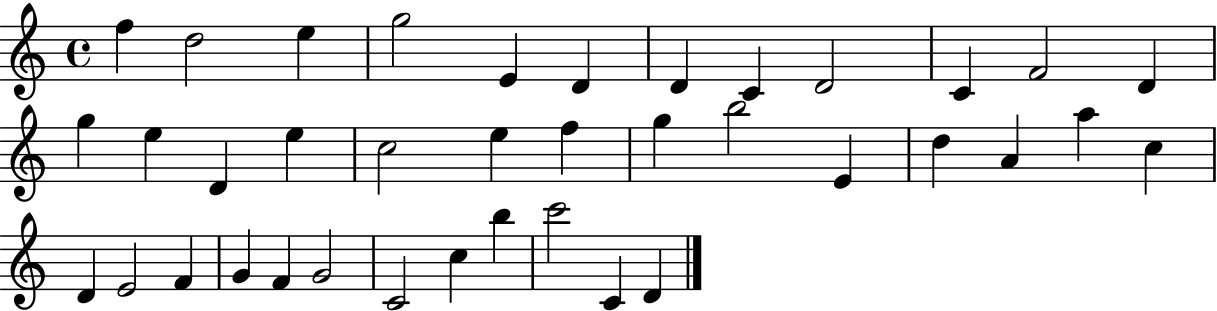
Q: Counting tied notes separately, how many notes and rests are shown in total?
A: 38